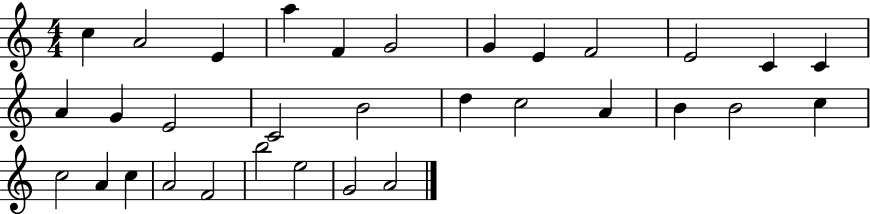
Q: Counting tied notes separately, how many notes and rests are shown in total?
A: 32